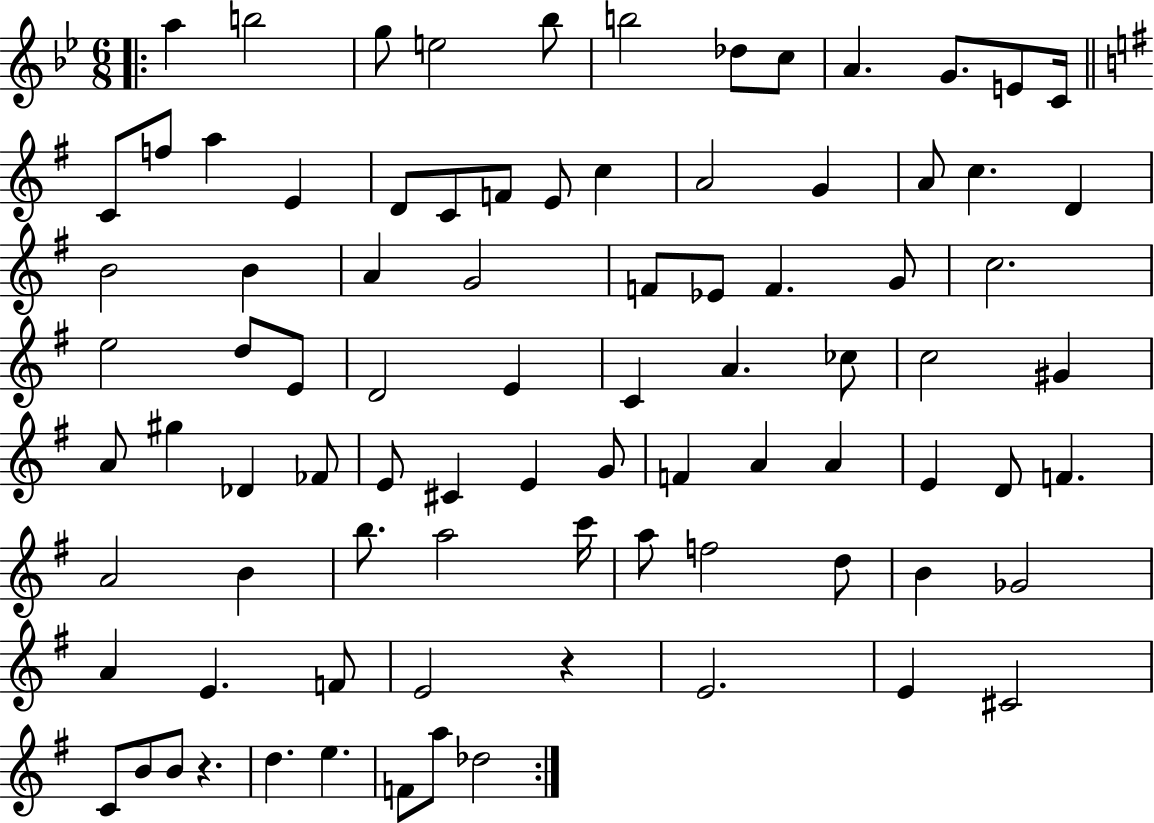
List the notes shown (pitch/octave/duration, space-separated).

A5/q B5/h G5/e E5/h Bb5/e B5/h Db5/e C5/e A4/q. G4/e. E4/e C4/s C4/e F5/e A5/q E4/q D4/e C4/e F4/e E4/e C5/q A4/h G4/q A4/e C5/q. D4/q B4/h B4/q A4/q G4/h F4/e Eb4/e F4/q. G4/e C5/h. E5/h D5/e E4/e D4/h E4/q C4/q A4/q. Cb5/e C5/h G#4/q A4/e G#5/q Db4/q Fb4/e E4/e C#4/q E4/q G4/e F4/q A4/q A4/q E4/q D4/e F4/q. A4/h B4/q B5/e. A5/h C6/s A5/e F5/h D5/e B4/q Gb4/h A4/q E4/q. F4/e E4/h R/q E4/h. E4/q C#4/h C4/e B4/e B4/e R/q. D5/q. E5/q. F4/e A5/e Db5/h